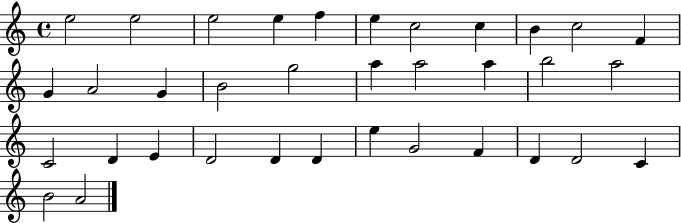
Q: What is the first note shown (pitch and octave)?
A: E5